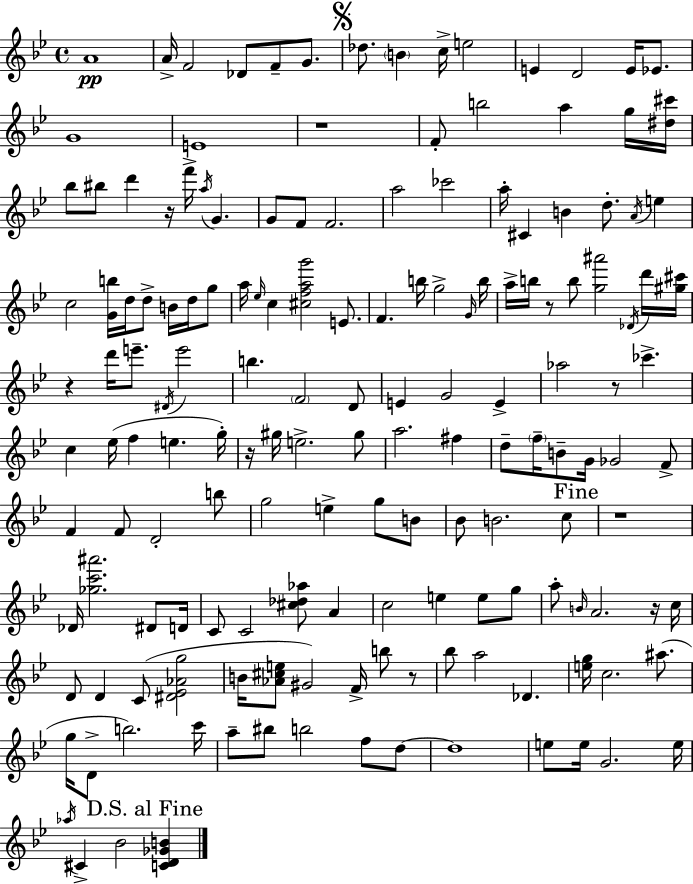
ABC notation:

X:1
T:
M:C
L:1/8
K:Gm
!pp!A8 | !accent!A/2 F4 _D !tenuto!F G3/2 !segno!| _d3/2 =B2 !accent!c/2 =e4 | =E2 D4 =E/2 _E3/2 |
G8 | =E8 | z8 | .F =b4 a2 g/2 [^d^c']/2 |
b ^b d'2 z/2 !accent!f'/2 {/a/2} G3 | G F F6 | a4 _c'4 | .a/2 ^C2 =B2 .d3/2 {/A/2} =e2 |
c4 [G=b]/2 d/2 !accent!d =B/2 d/2 g | a/2 {e/2} c2 [^cfag']4 =E3/2 | F3 =b/2 !accent!g4 {G/2} =b/2 | !accent!a/2 =b/2 z =b [g^a']4 {/_D/2} =d'/2 [^g^c']/2 |
z2 d'/2 !tenuto!=e'3/2 {/^D/2} =e'4 | =b3 F4 D | =E2 G4 !accent!=E2 | _a4 z !accent!_c'3 |
c2 (e/2 f2 =e3 .g/2) | z/2 ^g/2 !accent!=e6 ^g | a6 ^f2 | !tenuto!d !tenuto!f/2 !tenuto!=B G/2 _G4 !accent!F |
F2 F .D4 =b | g4 !accent!=e2 g =B | B =B6 c "^Fine"| z8 |
_D/2 [_gc'^a']6 ^D =D/2 | C C4 [^c_d_a] =A2 | c4 =e2 =e g | .a {=B/2} A6 z/2 c/2 |
D D2 (C [^DE_Ag]4 | =B/2 [_A^c=e] ^G4) !accent!F/2 =b z | b a4 _D3 | [=eg]/2 c6 (^a3/2 |
g/2 !accent!D =b6) c'/2 | !tenuto!a ^b =b4 f d- | d8 | =e =e/2 G6 =e/2 |
{/_a/2} !accent!^C2 B4 [=CD_G=B]2 "^D.S. al Fine"|]